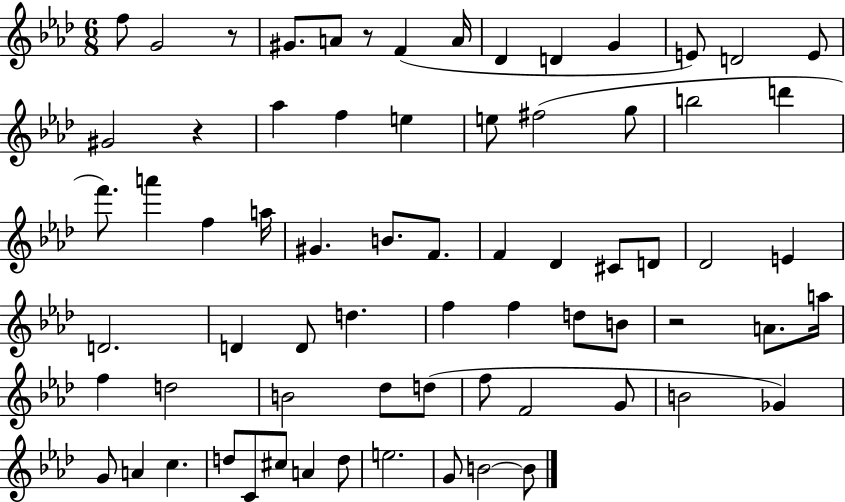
F5/e G4/h R/e G#4/e. A4/e R/e F4/q A4/s Db4/q D4/q G4/q E4/e D4/h E4/e G#4/h R/q Ab5/q F5/q E5/q E5/e F#5/h G5/e B5/h D6/q F6/e. A6/q F5/q A5/s G#4/q. B4/e. F4/e. F4/q Db4/q C#4/e D4/e Db4/h E4/q D4/h. D4/q D4/e D5/q. F5/q F5/q D5/e B4/e R/h A4/e. A5/s F5/q D5/h B4/h Db5/e D5/e F5/e F4/h G4/e B4/h Gb4/q G4/e A4/q C5/q. D5/e C4/e C#5/e A4/q D5/e E5/h. G4/e B4/h B4/e